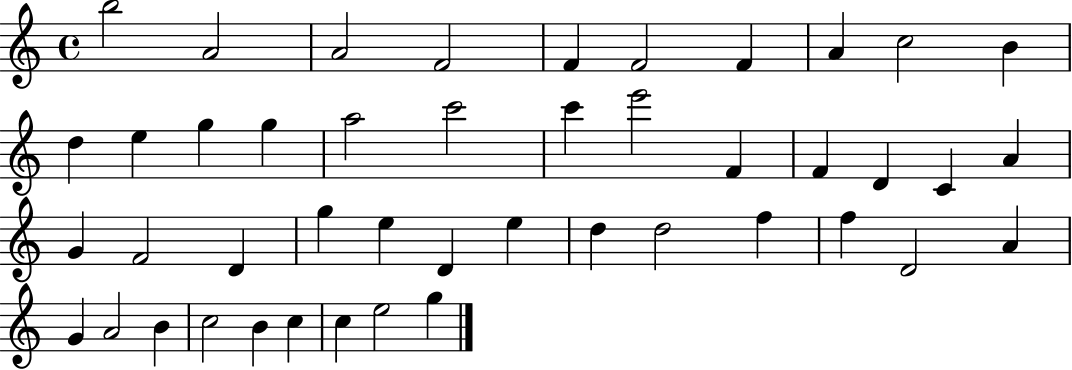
X:1
T:
M:C
L:1/8
K:C
b4 A4 | A4 F4 | F2 F4 F2 | A2 c4 B2 |
d2 e2 g2 g2 | a4 c'4 | c'2 e'4 F2 | F2 D2 C2 A2 |
G2 F4 D2 | g2 e2 D2 e2 | d2 d4 f2 | f2 D4 A2 |
G2 A4 B2 | c4 B2 c2 | c2 e4 g2 |]